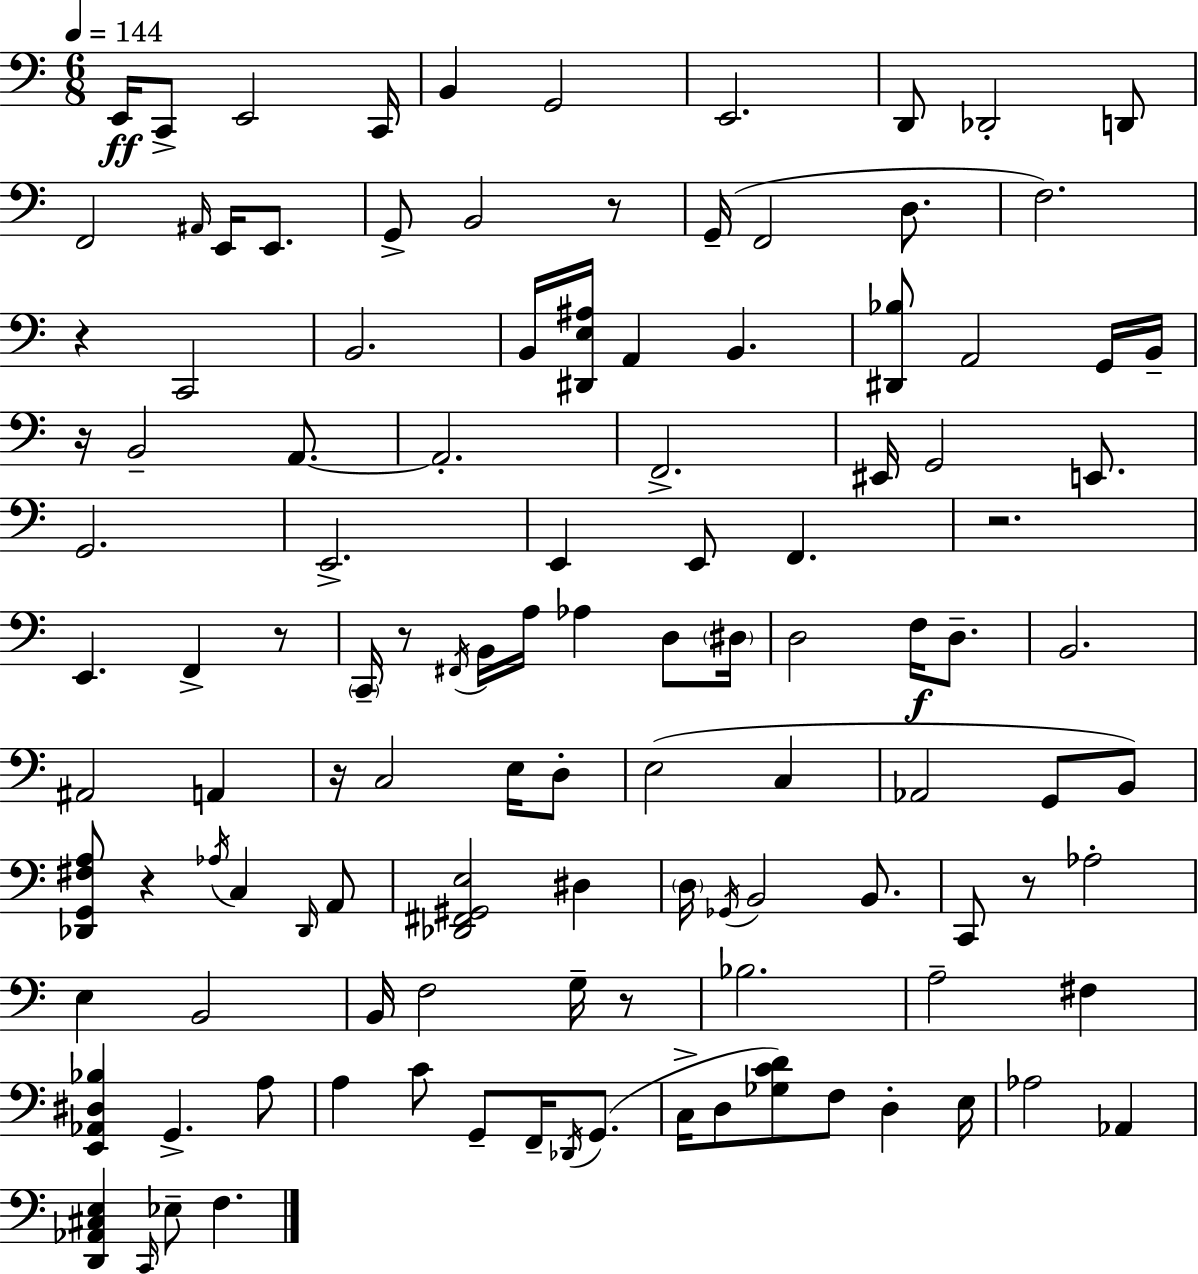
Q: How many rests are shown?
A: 10